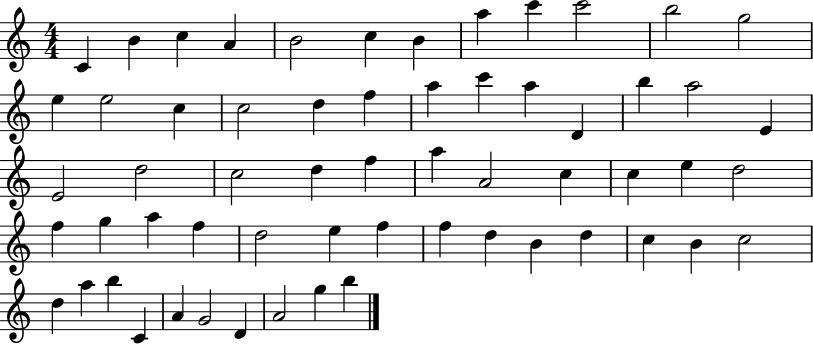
C4/q B4/q C5/q A4/q B4/h C5/q B4/q A5/q C6/q C6/h B5/h G5/h E5/q E5/h C5/q C5/h D5/q F5/q A5/q C6/q A5/q D4/q B5/q A5/h E4/q E4/h D5/h C5/h D5/q F5/q A5/q A4/h C5/q C5/q E5/q D5/h F5/q G5/q A5/q F5/q D5/h E5/q F5/q F5/q D5/q B4/q D5/q C5/q B4/q C5/h D5/q A5/q B5/q C4/q A4/q G4/h D4/q A4/h G5/q B5/q